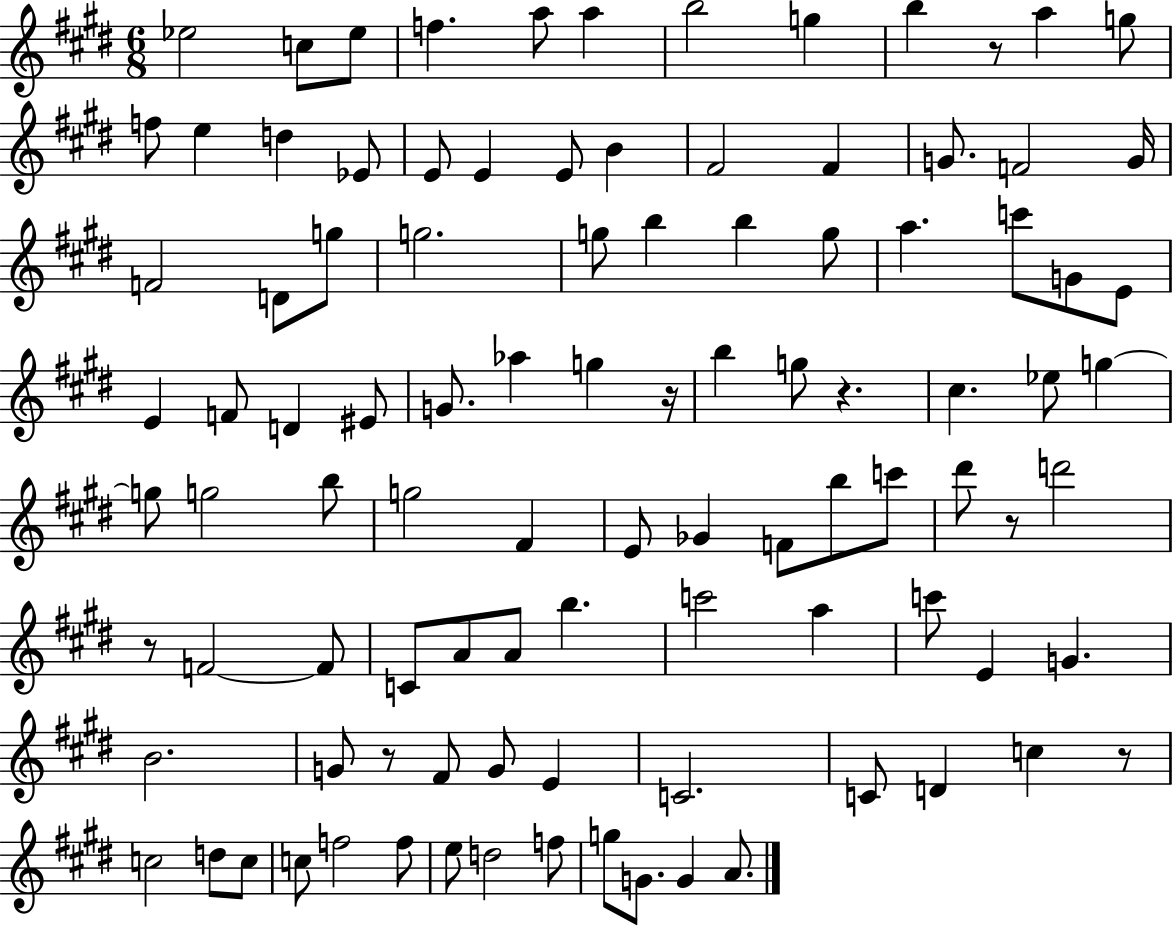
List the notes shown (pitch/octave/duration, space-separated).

Eb5/h C5/e Eb5/e F5/q. A5/e A5/q B5/h G5/q B5/q R/e A5/q G5/e F5/e E5/q D5/q Eb4/e E4/e E4/q E4/e B4/q F#4/h F#4/q G4/e. F4/h G4/s F4/h D4/e G5/e G5/h. G5/e B5/q B5/q G5/e A5/q. C6/e G4/e E4/e E4/q F4/e D4/q E#4/e G4/e. Ab5/q G5/q R/s B5/q G5/e R/q. C#5/q. Eb5/e G5/q G5/e G5/h B5/e G5/h F#4/q E4/e Gb4/q F4/e B5/e C6/e D#6/e R/e D6/h R/e F4/h F4/e C4/e A4/e A4/e B5/q. C6/h A5/q C6/e E4/q G4/q. B4/h. G4/e R/e F#4/e G4/e E4/q C4/h. C4/e D4/q C5/q R/e C5/h D5/e C5/e C5/e F5/h F5/e E5/e D5/h F5/e G5/e G4/e. G4/q A4/e.